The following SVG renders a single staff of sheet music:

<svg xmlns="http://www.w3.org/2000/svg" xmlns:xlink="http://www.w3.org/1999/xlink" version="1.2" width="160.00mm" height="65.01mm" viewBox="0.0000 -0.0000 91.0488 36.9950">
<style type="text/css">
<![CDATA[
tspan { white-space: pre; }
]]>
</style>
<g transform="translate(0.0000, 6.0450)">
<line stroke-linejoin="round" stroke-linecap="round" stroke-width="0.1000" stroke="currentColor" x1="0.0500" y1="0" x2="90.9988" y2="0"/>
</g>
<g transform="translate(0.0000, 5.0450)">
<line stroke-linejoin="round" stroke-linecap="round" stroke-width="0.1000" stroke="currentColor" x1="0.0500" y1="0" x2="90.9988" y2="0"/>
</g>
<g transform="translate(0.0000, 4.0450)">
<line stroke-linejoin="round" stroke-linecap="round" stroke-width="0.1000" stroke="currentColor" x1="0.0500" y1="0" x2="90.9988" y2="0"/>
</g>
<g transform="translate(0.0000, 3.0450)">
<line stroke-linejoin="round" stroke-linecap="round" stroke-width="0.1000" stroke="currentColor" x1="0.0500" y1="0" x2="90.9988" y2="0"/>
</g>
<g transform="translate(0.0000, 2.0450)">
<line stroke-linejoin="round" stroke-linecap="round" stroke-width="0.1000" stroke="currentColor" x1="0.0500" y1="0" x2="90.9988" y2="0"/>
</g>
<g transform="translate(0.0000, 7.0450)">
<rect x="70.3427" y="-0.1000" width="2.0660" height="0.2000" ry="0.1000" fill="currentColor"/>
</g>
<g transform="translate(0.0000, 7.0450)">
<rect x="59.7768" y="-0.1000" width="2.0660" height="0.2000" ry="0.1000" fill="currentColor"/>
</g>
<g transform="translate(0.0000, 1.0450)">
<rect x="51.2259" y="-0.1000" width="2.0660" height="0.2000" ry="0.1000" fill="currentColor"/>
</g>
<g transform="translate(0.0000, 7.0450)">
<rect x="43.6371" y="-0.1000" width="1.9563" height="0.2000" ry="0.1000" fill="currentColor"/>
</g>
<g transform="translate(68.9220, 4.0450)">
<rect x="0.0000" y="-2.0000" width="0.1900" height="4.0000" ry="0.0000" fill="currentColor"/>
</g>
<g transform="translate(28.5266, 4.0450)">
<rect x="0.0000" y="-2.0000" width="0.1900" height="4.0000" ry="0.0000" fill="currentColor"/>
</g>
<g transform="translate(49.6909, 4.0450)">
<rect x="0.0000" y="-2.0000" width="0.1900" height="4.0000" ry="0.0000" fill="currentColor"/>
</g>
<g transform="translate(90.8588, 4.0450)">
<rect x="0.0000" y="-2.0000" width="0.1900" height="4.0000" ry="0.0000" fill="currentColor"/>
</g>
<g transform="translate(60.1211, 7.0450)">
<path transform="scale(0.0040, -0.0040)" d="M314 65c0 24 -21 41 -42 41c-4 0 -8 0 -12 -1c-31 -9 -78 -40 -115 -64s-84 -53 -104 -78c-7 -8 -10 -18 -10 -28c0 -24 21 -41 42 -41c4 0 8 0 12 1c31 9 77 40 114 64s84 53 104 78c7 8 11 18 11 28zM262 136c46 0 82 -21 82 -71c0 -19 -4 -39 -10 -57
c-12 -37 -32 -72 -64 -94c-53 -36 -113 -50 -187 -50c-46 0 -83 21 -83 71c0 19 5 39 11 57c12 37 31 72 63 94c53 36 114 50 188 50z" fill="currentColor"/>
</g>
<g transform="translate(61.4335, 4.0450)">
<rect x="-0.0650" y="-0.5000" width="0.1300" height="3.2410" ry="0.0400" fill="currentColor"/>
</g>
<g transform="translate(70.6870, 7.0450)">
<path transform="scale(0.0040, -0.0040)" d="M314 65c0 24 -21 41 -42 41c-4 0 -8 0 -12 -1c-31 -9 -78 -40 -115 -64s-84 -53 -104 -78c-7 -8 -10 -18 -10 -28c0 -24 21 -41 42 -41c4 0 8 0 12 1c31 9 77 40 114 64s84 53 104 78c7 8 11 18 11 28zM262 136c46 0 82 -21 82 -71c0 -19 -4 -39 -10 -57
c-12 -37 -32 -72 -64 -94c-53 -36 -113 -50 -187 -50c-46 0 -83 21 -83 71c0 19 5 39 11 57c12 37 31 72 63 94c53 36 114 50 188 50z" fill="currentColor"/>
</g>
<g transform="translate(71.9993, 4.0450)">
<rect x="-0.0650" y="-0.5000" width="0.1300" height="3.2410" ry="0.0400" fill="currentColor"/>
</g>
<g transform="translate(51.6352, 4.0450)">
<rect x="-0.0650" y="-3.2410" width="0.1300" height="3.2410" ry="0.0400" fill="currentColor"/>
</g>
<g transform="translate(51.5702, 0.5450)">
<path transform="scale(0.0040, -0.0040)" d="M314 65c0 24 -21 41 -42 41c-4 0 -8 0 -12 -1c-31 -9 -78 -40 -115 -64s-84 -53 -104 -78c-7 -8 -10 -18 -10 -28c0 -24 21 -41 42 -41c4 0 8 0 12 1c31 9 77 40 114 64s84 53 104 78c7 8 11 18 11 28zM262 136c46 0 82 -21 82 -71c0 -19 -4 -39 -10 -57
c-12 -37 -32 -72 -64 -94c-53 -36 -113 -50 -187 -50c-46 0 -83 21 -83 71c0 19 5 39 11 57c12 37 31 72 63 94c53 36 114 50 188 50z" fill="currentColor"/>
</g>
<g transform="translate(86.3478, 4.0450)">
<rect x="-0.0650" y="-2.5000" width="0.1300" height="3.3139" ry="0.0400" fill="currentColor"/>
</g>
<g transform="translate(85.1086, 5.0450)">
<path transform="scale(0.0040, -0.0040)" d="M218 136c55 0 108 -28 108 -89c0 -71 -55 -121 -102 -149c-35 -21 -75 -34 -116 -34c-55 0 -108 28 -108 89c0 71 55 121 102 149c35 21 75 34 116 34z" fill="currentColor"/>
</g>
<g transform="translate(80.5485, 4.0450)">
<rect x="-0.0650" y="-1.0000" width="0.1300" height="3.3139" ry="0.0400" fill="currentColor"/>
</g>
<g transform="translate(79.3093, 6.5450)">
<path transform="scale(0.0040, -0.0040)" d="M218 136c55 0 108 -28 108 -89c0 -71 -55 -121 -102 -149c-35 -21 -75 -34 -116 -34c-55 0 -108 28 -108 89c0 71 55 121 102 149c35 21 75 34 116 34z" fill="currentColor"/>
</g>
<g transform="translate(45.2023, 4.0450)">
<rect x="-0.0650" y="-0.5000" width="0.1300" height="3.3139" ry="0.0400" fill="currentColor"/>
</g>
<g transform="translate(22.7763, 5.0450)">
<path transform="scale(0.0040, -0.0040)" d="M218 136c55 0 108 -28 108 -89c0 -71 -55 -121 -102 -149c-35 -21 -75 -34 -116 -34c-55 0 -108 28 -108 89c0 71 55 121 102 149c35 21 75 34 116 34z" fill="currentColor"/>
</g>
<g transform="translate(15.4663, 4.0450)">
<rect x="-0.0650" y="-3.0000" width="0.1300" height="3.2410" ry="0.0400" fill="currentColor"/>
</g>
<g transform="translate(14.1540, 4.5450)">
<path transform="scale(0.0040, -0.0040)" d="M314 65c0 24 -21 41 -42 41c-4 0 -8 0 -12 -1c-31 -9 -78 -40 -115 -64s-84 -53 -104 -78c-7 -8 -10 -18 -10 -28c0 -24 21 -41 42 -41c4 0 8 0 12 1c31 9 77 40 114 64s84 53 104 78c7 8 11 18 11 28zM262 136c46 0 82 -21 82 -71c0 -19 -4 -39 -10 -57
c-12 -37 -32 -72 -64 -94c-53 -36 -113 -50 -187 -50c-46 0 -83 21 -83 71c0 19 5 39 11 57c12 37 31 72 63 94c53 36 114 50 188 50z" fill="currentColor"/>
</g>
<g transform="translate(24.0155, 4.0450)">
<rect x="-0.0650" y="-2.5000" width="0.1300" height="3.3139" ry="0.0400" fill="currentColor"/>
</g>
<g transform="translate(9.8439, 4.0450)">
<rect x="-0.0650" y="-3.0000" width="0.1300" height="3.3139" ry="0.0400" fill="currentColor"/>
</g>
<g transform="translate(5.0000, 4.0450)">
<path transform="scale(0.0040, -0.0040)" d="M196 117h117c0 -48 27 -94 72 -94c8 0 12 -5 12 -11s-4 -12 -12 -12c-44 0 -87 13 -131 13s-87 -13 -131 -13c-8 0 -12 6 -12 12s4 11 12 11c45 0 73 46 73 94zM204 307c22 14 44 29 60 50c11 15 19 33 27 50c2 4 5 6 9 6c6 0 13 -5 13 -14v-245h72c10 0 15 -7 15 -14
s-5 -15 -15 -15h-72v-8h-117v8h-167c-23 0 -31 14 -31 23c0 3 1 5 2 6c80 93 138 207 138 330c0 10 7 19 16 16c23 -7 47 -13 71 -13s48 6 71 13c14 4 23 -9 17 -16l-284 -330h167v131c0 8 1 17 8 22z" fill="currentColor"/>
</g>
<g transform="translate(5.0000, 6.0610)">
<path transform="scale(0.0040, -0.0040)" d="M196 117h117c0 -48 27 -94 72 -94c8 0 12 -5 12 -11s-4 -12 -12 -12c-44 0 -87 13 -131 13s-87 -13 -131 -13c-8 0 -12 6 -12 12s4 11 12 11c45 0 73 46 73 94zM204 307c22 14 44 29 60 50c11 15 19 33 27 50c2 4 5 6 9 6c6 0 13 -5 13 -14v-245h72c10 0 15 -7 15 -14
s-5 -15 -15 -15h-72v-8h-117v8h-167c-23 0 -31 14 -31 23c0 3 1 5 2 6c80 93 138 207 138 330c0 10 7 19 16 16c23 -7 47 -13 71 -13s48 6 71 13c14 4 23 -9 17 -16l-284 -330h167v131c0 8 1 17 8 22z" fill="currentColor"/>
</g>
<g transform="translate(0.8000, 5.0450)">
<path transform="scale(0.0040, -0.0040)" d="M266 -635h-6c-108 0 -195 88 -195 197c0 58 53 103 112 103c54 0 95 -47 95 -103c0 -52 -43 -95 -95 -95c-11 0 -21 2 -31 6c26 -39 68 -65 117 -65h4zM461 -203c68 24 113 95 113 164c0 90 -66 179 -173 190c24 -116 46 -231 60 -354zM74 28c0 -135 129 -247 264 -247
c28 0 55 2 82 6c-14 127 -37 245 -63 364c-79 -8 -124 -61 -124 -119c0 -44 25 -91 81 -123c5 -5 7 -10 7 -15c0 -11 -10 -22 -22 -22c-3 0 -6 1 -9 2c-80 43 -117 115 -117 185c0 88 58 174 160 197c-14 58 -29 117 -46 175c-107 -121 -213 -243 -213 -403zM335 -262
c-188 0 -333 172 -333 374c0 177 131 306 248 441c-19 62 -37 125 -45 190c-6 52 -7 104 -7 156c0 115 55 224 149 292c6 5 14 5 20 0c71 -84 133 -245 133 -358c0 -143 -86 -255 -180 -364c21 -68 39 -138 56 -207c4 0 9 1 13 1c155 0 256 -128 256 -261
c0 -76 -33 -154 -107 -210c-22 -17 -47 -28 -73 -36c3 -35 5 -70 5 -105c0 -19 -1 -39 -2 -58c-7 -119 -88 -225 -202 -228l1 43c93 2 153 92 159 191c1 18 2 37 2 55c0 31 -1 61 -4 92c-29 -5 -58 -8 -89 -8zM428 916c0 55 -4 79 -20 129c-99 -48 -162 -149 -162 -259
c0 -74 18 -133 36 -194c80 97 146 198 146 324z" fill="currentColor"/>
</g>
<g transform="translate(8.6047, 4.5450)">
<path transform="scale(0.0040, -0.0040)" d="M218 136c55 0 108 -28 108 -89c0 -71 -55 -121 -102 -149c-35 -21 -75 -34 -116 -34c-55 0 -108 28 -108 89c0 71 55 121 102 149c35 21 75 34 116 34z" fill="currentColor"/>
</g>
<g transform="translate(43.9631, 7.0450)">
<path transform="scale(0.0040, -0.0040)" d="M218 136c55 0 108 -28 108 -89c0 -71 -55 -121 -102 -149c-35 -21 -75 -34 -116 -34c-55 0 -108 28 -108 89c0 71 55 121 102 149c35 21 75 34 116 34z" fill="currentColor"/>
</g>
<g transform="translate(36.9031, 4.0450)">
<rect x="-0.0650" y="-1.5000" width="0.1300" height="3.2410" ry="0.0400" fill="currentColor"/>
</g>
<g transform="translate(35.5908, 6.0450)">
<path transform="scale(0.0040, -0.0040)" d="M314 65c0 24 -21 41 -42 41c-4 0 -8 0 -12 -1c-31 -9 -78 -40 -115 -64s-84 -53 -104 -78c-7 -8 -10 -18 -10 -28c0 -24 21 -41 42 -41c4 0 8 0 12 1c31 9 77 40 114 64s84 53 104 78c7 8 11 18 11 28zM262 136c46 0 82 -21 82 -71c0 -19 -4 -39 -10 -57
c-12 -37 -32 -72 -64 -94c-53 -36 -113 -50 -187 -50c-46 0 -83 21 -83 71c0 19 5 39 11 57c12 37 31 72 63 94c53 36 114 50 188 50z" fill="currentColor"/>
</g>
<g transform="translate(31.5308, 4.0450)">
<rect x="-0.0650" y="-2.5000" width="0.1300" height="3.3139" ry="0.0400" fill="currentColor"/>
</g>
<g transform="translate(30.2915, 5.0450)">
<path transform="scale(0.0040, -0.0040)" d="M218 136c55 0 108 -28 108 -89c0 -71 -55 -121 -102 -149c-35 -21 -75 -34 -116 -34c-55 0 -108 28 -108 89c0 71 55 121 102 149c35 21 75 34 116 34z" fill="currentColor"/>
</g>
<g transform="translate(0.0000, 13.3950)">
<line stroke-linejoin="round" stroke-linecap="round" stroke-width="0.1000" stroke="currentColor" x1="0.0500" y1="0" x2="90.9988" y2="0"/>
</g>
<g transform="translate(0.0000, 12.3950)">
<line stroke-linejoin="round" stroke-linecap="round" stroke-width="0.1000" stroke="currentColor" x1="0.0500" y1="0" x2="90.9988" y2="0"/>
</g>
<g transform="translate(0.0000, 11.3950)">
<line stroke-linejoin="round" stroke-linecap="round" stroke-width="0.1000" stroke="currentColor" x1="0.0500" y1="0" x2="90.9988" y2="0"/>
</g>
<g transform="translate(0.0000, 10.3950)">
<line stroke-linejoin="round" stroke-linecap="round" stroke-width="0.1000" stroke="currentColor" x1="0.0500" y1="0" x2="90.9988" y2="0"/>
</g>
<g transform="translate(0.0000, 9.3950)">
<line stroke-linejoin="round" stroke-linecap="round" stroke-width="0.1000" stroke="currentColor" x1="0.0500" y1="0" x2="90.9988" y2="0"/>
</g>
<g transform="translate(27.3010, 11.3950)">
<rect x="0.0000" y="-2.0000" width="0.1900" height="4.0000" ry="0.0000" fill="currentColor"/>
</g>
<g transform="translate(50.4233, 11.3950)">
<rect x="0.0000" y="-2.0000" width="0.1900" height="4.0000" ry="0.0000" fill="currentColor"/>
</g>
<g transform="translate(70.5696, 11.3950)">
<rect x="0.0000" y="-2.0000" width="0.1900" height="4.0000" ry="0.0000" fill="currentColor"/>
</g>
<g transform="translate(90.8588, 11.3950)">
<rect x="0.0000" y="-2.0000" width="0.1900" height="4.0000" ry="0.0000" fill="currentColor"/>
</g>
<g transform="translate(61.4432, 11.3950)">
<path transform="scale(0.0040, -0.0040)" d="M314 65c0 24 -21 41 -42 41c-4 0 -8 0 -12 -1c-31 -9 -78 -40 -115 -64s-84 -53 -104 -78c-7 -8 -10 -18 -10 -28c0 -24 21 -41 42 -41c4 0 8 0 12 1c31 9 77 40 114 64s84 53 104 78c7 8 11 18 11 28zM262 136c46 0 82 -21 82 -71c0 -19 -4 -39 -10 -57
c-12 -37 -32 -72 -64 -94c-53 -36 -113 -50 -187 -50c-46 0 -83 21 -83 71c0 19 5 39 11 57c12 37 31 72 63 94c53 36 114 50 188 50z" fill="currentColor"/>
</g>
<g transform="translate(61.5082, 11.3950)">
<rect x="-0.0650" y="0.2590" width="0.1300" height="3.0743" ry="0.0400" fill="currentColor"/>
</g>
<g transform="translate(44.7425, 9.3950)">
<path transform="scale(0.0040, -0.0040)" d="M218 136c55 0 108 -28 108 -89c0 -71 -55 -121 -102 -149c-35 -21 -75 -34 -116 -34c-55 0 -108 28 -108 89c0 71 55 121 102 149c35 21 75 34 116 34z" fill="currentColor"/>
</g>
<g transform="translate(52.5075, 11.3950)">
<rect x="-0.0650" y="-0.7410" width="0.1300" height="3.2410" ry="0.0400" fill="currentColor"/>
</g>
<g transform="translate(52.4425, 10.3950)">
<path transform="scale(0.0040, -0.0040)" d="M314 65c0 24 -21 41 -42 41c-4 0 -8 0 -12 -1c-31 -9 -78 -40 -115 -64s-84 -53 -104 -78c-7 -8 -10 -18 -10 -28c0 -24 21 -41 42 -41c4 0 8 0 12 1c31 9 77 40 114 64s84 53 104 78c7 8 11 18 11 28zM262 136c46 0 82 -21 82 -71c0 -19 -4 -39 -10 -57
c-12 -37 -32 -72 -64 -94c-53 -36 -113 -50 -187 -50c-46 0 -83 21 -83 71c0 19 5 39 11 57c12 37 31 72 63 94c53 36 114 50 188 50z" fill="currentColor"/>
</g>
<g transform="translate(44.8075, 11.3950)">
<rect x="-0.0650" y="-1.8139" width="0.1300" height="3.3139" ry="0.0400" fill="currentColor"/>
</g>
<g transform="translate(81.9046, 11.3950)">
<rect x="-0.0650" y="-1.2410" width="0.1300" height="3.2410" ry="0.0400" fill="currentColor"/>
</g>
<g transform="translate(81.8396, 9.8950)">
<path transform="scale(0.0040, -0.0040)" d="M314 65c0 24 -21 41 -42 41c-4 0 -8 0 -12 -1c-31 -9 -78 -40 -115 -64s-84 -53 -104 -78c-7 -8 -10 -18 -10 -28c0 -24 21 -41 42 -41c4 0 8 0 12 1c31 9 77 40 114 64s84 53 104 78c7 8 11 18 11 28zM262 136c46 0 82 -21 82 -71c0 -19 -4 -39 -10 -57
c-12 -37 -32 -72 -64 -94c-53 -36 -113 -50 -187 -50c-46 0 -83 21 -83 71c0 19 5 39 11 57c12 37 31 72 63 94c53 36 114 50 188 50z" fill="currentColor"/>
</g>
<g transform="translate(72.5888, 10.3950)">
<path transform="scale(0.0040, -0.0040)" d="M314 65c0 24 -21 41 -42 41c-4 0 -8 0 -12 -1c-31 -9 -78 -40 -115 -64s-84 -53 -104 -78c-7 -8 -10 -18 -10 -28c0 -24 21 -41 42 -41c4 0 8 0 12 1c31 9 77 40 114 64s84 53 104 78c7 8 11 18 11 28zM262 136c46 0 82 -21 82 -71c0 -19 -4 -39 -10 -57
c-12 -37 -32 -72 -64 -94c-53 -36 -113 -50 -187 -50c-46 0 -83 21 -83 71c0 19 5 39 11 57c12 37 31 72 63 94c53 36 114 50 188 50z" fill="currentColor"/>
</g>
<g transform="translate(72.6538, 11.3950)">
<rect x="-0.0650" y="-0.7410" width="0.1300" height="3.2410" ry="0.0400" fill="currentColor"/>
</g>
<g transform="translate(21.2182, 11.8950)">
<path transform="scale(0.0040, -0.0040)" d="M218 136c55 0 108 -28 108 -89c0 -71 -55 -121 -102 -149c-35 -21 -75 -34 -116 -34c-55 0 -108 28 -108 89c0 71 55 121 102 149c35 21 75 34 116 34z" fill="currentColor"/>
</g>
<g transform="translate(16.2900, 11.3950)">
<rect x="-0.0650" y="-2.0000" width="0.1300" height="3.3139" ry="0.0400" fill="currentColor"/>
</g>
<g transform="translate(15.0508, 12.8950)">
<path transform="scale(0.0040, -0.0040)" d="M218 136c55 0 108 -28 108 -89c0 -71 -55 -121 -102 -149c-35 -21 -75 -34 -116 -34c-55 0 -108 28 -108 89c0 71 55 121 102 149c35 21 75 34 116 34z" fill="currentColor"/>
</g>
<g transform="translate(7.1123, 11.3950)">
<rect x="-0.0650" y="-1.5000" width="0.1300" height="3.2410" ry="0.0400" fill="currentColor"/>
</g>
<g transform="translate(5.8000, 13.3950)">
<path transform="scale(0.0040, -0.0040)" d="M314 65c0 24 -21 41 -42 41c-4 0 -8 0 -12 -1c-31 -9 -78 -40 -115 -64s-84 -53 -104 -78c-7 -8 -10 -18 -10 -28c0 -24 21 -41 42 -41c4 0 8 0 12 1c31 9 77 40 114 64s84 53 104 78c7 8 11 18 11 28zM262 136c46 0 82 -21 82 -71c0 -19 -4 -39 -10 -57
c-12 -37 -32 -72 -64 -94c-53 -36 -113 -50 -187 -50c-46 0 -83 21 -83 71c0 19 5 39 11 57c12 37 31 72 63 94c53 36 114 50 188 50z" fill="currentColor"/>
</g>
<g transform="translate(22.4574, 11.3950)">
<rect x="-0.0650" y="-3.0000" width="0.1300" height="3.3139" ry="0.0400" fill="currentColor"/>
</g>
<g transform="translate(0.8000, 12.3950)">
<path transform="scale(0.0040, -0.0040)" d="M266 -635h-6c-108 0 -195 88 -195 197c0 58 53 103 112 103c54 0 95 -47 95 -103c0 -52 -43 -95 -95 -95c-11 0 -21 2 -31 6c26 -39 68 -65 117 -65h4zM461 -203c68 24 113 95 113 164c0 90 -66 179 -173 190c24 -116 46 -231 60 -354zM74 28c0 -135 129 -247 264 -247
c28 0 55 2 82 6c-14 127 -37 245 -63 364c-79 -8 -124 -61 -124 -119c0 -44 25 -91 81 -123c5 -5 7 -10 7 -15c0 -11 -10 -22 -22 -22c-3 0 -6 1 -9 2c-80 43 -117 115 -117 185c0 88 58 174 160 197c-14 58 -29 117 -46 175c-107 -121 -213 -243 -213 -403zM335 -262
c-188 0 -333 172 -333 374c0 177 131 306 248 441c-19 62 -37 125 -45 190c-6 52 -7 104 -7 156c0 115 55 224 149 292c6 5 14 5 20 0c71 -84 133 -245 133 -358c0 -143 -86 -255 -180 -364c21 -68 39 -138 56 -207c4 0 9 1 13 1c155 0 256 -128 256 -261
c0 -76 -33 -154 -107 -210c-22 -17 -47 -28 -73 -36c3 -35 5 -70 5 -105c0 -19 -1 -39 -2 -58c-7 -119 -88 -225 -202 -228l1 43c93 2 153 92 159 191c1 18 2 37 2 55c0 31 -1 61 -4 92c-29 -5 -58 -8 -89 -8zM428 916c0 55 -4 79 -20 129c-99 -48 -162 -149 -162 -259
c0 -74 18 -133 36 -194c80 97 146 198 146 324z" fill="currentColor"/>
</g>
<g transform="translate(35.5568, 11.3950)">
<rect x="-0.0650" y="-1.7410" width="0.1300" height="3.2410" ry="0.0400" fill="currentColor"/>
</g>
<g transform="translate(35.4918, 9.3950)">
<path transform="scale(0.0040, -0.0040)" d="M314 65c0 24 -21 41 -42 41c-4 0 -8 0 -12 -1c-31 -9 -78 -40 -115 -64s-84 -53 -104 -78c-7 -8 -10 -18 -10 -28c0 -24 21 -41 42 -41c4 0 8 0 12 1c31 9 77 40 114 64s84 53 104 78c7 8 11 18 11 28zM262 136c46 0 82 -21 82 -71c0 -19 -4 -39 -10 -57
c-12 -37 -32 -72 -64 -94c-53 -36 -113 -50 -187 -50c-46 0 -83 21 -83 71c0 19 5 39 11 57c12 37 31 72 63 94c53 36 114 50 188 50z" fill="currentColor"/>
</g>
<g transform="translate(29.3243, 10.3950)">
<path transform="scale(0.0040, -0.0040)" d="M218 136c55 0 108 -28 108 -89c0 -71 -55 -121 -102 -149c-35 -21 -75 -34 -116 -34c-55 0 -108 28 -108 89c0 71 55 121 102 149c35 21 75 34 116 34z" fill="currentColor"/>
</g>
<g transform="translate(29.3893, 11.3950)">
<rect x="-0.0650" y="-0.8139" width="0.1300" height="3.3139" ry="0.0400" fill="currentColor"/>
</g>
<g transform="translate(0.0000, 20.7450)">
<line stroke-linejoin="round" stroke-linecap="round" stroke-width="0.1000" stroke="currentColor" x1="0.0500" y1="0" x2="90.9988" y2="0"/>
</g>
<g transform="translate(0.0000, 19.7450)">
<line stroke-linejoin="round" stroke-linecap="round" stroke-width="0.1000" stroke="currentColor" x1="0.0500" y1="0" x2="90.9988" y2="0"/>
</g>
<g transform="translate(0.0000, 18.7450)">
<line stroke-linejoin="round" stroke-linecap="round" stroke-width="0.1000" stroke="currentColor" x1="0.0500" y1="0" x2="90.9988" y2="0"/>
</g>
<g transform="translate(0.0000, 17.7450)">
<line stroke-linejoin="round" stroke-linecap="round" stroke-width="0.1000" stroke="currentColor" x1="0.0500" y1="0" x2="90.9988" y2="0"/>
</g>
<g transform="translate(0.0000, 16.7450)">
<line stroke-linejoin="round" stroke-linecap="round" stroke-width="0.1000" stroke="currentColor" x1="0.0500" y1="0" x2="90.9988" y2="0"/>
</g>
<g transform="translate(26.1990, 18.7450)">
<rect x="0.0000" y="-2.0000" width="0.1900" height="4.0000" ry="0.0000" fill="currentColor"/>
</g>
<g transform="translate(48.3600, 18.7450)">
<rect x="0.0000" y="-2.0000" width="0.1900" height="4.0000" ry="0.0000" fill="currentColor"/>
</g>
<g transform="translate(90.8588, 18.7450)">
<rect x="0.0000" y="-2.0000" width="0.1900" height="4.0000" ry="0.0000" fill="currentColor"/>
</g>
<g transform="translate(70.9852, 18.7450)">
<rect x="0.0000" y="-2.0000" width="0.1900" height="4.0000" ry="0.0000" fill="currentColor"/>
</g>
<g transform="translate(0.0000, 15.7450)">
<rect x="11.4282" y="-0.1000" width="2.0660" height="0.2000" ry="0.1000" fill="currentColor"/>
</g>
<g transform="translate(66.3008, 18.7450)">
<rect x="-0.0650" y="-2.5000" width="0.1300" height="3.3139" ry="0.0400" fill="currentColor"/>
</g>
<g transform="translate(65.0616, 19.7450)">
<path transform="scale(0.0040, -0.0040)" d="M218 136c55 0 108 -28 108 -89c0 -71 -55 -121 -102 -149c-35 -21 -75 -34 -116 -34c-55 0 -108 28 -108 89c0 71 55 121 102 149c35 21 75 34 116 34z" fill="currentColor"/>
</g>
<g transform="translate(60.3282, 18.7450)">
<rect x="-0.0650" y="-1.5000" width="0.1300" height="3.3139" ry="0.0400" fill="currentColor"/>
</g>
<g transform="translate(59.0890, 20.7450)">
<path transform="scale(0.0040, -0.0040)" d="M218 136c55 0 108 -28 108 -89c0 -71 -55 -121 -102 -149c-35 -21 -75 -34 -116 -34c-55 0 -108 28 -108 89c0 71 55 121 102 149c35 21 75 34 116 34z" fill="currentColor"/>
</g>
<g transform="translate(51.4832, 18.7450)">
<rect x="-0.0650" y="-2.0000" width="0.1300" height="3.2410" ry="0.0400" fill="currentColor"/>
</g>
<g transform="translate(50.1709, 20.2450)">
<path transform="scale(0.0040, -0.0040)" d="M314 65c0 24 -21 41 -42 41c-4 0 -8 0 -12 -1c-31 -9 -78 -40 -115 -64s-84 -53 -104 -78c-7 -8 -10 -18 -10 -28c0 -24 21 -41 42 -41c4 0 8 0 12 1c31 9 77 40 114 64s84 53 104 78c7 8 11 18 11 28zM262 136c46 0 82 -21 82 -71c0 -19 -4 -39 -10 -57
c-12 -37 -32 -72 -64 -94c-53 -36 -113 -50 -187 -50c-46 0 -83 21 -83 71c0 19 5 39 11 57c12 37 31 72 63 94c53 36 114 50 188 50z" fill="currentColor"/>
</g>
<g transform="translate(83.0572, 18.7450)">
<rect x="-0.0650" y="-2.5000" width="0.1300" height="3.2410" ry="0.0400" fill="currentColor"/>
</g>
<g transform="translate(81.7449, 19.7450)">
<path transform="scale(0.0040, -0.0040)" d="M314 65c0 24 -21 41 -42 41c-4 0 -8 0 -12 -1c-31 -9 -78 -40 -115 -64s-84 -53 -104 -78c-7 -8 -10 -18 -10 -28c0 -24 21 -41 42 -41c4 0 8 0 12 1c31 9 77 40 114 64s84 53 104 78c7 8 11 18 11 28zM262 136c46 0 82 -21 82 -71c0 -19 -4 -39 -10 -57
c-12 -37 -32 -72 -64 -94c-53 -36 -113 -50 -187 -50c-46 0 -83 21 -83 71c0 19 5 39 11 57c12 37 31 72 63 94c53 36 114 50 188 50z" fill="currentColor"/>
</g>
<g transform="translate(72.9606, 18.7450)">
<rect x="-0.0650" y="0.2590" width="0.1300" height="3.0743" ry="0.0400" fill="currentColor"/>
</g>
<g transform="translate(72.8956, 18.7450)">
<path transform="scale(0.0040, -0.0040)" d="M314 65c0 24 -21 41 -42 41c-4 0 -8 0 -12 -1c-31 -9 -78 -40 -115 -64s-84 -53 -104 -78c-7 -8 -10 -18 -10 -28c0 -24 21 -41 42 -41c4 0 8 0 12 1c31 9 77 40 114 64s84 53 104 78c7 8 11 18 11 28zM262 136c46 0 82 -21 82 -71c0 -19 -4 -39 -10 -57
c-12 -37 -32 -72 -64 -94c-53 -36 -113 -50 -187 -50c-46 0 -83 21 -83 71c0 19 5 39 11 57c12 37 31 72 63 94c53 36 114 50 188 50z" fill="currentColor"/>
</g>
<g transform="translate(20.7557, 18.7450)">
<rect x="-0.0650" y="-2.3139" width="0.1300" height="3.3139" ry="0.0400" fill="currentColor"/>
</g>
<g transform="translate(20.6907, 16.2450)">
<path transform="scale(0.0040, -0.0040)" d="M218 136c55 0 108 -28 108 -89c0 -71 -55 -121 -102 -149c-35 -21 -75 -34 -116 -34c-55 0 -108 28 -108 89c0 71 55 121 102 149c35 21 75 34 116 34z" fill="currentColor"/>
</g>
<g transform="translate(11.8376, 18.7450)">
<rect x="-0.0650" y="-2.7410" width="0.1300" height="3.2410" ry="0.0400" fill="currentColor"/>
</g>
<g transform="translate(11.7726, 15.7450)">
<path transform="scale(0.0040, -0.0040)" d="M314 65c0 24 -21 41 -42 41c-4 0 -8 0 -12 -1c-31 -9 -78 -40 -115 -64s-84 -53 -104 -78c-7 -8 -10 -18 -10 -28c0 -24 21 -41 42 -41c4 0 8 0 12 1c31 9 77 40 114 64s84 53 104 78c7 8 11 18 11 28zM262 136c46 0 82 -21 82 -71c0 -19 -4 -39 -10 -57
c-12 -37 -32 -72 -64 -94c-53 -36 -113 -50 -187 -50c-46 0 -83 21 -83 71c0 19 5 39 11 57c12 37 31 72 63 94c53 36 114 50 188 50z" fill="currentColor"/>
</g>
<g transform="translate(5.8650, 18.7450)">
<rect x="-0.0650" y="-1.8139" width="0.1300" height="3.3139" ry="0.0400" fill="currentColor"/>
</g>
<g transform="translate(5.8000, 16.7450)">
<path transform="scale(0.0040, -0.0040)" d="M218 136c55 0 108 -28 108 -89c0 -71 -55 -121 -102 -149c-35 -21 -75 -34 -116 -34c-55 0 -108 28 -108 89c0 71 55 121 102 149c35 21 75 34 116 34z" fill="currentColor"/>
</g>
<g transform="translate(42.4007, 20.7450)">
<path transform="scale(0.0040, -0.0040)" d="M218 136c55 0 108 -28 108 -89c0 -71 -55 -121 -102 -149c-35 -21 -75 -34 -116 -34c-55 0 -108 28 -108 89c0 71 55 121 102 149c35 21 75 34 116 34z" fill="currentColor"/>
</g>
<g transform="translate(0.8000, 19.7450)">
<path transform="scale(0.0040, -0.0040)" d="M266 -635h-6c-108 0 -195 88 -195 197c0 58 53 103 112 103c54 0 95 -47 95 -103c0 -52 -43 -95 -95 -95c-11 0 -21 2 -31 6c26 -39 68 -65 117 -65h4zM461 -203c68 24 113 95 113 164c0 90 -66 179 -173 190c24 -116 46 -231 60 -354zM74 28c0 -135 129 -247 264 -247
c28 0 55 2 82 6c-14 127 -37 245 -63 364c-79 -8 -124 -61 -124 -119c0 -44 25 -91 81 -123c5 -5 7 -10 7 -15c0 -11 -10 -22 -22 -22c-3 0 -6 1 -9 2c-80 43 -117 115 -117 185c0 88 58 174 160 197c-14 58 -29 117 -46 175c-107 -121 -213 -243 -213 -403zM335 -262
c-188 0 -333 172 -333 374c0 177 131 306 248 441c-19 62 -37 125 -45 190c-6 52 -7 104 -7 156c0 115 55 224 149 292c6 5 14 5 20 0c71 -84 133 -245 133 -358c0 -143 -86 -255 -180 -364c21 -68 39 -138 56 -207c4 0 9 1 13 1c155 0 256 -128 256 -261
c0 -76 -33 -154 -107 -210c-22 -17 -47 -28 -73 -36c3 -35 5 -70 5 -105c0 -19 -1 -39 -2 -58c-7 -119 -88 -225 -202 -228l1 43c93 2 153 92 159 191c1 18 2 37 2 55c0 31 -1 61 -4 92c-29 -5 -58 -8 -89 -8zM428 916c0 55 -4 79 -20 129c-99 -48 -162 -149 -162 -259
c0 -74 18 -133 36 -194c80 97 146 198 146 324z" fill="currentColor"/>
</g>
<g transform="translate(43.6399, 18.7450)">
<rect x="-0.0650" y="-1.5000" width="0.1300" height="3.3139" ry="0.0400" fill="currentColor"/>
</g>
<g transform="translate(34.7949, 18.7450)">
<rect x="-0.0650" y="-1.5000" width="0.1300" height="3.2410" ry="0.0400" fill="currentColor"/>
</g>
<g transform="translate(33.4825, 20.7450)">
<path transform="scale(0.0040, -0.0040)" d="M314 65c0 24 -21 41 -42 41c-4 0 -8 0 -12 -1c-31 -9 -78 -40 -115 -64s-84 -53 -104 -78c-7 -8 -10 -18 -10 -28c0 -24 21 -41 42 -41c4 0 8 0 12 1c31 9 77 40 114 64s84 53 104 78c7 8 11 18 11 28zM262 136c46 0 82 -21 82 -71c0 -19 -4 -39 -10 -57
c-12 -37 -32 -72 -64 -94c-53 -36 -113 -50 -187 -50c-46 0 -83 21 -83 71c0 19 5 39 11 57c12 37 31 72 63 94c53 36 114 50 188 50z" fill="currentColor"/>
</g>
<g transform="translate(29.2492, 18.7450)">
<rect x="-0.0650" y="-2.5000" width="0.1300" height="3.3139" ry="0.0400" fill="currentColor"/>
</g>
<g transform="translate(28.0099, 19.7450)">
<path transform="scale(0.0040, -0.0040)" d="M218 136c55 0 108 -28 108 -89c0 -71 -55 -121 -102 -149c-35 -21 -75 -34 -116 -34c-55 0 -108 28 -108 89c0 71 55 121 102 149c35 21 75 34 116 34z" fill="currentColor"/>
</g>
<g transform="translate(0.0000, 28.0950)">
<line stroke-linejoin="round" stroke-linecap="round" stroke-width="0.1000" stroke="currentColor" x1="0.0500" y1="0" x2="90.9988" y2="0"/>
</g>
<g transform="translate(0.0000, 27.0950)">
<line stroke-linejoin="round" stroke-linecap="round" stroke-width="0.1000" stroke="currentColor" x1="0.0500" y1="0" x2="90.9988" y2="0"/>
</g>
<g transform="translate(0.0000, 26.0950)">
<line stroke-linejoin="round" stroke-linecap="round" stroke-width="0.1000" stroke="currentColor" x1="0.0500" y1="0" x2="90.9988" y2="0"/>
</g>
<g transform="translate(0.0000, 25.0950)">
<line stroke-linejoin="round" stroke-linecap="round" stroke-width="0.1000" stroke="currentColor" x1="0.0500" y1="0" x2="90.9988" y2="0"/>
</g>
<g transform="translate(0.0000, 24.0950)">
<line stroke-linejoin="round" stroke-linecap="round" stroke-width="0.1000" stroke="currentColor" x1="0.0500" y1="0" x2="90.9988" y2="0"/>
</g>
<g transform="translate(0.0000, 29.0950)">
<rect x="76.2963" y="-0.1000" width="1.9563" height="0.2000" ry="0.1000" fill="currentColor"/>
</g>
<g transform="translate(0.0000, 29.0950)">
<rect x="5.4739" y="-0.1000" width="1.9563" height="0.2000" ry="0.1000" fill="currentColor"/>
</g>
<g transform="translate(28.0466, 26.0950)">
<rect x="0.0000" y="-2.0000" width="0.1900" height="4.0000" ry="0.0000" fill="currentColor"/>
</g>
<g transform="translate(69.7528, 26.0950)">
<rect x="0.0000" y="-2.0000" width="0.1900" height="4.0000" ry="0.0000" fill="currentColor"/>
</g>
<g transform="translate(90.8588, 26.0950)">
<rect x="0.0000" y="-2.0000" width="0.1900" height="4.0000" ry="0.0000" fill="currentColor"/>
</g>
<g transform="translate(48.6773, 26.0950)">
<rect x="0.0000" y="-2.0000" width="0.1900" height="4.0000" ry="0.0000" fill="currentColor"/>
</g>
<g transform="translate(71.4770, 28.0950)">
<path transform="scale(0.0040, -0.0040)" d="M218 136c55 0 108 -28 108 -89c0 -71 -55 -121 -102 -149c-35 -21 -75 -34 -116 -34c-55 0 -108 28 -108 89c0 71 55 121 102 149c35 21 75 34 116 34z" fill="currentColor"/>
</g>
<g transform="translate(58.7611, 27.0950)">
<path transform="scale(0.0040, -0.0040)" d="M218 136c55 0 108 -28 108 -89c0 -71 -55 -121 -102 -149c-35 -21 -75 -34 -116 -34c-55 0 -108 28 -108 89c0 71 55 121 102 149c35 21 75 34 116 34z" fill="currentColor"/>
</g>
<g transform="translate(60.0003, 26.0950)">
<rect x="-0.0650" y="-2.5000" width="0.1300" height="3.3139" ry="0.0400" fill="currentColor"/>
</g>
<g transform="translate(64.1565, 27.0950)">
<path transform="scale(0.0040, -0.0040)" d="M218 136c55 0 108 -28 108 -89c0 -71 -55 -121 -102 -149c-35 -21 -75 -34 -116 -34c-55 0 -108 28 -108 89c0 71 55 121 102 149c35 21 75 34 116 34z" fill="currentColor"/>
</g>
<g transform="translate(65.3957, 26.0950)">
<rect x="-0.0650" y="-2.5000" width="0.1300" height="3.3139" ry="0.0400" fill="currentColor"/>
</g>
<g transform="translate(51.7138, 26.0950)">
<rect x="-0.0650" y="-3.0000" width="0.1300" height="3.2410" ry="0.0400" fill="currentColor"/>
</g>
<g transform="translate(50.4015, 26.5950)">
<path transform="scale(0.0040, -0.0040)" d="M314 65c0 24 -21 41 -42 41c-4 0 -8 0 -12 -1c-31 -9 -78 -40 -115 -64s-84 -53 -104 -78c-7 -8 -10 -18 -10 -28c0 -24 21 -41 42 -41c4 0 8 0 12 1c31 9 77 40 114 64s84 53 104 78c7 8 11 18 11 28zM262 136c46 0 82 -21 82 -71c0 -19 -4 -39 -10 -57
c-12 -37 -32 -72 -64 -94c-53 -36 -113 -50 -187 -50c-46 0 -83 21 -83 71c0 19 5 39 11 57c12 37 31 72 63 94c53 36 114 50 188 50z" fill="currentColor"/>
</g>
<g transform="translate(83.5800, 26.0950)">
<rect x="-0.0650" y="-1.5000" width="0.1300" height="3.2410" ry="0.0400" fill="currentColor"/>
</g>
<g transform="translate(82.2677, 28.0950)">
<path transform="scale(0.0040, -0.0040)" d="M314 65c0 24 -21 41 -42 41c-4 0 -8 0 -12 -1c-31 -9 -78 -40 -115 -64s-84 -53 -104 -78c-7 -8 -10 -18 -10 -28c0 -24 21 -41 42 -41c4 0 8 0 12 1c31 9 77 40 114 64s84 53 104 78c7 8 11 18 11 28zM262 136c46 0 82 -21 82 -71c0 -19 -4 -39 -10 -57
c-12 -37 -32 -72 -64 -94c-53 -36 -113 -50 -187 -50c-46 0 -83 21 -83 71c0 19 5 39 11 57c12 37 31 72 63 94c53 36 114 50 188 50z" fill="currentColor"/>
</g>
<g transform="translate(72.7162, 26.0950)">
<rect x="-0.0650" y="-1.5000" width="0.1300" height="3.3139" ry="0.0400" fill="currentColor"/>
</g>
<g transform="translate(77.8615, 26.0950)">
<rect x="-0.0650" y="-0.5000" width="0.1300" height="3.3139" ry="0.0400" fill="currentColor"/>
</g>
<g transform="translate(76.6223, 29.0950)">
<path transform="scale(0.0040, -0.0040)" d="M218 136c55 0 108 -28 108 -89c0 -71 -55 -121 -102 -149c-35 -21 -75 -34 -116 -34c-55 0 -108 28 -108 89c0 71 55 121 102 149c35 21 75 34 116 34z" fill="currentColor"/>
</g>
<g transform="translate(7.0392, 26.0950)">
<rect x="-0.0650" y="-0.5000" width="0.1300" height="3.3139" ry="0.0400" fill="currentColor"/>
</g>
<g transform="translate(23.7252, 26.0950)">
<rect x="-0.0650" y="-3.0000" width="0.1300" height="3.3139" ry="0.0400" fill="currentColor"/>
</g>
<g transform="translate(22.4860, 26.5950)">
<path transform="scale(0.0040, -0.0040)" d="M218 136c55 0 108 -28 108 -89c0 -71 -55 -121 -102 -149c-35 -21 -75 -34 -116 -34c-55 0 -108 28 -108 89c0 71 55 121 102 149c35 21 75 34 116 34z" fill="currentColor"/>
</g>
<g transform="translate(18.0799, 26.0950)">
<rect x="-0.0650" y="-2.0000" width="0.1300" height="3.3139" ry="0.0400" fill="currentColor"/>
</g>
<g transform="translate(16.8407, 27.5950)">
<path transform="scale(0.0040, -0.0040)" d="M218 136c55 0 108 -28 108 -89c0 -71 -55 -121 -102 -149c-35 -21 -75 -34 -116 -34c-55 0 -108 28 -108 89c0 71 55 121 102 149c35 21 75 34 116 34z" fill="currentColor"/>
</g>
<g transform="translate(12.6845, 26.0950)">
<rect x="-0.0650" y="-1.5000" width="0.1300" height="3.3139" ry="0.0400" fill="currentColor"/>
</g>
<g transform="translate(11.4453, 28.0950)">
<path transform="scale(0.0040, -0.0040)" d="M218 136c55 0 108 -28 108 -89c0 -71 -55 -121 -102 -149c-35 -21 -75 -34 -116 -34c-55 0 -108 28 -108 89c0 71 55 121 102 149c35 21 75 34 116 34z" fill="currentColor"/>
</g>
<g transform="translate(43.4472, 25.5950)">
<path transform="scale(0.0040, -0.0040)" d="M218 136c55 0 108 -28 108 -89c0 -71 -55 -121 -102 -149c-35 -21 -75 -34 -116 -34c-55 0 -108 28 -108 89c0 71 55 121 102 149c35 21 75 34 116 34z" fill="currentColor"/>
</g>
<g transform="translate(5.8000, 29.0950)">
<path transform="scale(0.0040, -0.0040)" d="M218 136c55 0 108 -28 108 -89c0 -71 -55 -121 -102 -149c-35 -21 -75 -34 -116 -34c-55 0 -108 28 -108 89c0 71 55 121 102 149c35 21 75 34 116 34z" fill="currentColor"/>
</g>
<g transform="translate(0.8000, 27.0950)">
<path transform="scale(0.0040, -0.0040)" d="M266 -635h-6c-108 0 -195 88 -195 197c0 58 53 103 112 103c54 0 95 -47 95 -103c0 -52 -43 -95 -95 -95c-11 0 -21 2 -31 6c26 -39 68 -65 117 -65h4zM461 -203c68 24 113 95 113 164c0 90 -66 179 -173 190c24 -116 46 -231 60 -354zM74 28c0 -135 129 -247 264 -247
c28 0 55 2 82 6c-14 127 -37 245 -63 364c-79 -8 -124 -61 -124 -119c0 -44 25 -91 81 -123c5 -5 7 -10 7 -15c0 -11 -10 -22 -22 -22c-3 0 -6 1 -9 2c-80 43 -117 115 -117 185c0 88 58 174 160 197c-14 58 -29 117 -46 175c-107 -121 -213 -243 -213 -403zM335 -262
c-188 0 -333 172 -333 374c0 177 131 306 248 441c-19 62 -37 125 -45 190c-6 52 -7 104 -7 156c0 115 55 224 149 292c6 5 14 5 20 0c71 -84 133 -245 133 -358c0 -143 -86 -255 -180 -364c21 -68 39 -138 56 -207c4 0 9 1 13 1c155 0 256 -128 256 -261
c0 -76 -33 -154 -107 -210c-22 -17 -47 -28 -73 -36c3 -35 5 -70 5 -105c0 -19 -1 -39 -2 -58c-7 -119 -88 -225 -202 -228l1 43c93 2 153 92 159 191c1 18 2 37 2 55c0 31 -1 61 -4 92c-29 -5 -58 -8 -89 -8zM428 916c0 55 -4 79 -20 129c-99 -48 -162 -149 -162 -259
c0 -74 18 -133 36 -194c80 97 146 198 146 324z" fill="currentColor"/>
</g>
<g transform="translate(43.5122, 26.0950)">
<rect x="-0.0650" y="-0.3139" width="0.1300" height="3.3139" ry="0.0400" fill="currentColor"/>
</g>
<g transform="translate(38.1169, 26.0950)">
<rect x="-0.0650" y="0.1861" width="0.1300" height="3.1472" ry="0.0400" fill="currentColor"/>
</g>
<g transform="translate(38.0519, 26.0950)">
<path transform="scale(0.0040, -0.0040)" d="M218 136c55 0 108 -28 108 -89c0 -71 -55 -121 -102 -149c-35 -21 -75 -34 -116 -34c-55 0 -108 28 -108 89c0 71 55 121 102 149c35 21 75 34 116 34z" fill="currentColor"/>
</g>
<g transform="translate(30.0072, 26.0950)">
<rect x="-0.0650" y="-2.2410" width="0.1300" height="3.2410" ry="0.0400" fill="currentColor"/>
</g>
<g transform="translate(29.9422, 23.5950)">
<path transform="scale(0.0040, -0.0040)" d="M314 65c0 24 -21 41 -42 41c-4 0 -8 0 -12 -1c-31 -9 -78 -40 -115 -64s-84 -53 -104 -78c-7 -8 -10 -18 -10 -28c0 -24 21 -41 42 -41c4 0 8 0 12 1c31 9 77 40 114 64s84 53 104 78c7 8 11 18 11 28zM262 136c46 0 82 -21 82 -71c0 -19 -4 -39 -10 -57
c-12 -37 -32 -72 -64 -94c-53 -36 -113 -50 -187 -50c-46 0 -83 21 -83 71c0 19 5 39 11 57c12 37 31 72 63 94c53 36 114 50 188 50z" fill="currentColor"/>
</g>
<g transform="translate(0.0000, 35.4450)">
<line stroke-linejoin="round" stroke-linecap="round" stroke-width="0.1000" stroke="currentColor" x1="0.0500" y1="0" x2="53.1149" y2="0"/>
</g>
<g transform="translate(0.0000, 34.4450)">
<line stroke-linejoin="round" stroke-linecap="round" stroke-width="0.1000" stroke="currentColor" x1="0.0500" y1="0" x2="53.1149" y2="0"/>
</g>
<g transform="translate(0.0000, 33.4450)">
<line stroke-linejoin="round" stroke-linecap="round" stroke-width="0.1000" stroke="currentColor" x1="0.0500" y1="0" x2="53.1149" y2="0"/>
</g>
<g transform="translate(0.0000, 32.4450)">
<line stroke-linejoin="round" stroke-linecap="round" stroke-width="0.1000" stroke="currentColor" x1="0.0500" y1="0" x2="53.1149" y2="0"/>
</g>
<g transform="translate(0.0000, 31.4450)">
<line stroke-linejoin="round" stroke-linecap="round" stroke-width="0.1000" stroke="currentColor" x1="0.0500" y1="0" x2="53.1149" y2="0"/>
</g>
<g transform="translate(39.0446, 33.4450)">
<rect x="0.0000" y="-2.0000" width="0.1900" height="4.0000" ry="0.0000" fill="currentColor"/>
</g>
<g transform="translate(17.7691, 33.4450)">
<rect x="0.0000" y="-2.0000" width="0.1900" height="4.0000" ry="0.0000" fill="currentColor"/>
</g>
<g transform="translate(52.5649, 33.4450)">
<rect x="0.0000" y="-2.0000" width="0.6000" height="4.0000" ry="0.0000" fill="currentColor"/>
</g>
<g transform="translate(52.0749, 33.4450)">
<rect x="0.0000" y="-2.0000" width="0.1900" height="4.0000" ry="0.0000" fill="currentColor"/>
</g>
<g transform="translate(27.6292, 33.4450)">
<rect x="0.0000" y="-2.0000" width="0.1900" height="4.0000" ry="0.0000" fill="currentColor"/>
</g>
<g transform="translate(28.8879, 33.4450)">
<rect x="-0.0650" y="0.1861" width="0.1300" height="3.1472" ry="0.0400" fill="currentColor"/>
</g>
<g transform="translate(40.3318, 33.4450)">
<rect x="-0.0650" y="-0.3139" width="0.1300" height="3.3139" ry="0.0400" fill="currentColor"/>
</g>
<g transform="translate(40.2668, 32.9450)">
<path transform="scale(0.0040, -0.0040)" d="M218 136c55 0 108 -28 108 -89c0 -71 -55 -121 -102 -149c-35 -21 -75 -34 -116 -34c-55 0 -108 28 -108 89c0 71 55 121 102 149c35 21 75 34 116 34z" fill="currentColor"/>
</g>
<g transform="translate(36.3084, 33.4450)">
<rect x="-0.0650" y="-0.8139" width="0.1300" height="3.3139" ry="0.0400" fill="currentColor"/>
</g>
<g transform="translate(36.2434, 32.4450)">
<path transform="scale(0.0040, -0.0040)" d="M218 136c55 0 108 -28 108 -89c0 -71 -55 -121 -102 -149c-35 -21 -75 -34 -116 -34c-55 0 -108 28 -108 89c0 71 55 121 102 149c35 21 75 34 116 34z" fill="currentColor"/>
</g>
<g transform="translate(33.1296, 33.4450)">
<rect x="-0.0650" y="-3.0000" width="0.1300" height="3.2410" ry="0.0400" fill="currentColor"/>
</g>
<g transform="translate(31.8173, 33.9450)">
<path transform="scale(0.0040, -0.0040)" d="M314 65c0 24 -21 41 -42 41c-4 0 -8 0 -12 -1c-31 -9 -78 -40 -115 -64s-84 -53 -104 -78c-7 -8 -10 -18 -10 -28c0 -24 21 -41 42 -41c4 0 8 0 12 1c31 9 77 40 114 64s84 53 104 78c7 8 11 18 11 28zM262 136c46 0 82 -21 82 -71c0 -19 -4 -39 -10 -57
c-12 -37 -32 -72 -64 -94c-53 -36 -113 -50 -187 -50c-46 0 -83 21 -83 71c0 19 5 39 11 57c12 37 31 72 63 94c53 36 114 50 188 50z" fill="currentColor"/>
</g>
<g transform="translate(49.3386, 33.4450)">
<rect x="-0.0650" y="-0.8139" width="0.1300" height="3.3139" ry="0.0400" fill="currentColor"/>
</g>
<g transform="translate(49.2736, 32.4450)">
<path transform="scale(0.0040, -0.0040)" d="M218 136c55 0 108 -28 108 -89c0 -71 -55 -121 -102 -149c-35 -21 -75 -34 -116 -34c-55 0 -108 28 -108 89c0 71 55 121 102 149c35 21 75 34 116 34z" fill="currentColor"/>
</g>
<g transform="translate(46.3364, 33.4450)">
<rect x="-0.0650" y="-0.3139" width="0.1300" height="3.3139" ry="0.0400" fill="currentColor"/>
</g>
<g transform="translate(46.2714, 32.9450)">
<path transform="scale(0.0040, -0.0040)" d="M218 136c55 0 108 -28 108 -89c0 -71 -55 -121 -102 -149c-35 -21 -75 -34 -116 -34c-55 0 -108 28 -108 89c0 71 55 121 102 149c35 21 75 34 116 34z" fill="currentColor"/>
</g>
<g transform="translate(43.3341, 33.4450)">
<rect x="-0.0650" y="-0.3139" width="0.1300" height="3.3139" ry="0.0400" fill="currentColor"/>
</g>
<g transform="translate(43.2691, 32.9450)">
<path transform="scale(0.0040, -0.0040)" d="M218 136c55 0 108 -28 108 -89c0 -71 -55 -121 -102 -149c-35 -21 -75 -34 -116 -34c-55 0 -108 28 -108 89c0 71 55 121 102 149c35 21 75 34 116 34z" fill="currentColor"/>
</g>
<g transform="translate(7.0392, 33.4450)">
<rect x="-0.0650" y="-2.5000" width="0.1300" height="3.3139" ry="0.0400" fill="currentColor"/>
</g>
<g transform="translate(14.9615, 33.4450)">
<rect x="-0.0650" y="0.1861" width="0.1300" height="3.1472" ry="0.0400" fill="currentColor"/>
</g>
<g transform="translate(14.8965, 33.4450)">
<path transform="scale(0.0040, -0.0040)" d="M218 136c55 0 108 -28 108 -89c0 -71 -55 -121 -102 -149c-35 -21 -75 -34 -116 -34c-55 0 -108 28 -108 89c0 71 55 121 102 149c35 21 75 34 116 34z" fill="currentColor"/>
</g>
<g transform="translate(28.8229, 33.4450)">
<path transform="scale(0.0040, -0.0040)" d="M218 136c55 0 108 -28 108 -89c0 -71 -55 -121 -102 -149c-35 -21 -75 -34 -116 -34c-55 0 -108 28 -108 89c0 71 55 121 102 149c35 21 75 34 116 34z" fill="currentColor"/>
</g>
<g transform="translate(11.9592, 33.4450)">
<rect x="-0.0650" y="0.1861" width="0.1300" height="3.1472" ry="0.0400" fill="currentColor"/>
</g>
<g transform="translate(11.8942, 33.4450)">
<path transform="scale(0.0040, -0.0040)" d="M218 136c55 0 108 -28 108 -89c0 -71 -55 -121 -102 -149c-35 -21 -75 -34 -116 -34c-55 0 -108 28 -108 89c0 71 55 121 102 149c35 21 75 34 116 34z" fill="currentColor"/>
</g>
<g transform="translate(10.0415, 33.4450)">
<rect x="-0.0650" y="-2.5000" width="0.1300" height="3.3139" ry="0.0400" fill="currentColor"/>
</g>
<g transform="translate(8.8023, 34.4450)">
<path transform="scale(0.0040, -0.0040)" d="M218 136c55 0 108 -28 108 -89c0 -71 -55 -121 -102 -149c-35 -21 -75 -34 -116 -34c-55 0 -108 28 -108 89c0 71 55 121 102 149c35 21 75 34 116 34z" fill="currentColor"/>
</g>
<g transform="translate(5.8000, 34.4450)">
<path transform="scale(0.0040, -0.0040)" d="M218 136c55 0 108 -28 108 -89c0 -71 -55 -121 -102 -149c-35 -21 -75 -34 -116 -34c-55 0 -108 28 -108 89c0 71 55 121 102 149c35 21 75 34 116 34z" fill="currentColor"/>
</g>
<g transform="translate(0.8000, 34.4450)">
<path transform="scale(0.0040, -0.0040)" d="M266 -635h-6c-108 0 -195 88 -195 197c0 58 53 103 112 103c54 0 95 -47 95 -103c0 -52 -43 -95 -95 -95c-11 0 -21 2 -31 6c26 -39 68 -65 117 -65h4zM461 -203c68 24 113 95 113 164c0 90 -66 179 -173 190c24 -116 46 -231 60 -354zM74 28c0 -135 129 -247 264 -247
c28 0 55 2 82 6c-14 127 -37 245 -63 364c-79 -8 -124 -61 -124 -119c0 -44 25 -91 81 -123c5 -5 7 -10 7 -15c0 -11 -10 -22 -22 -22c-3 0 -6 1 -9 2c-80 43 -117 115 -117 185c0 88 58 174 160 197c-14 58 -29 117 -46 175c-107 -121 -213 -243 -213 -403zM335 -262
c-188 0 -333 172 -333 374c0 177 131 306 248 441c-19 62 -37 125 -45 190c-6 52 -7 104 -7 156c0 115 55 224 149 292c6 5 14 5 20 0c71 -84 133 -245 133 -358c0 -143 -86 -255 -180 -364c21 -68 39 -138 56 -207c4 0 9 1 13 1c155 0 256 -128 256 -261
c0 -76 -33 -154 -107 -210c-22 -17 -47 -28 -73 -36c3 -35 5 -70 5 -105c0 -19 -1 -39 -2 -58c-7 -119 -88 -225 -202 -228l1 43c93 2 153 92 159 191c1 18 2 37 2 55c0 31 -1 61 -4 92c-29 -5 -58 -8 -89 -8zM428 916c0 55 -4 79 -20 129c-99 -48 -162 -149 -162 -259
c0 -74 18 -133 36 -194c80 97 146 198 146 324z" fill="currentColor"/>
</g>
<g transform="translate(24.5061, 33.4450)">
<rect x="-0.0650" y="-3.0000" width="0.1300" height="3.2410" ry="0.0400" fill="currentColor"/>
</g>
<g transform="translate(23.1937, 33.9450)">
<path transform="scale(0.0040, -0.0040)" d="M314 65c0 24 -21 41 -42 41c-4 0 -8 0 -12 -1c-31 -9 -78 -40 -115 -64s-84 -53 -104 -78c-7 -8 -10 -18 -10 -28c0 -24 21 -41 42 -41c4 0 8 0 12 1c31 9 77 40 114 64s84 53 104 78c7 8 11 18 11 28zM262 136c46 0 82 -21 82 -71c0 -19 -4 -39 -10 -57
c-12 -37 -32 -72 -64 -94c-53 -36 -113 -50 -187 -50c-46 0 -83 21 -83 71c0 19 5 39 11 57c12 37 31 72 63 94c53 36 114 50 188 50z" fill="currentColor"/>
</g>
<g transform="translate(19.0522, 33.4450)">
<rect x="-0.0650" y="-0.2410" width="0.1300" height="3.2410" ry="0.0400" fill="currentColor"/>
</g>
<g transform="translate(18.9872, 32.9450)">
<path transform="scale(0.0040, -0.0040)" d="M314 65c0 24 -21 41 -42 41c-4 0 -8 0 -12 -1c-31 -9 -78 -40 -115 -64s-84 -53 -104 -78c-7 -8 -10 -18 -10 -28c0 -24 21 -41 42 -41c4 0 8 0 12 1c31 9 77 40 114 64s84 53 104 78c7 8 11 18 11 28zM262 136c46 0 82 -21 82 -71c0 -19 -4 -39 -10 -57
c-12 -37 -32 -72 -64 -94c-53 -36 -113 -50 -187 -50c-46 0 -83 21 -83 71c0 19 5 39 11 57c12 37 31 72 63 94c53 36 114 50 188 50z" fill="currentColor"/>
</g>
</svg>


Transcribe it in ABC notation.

X:1
T:
M:4/4
L:1/8
K:C
A2 A4 G2 | G2 E4 C2 | b4 C4 | C4 D2 G2 |
E4 F2 A2 | d2 f4 f2 | d4 B4 | d4 e4 |
f2 a4 g2 | G2 E4 E2 | F4 E2 G2 | B4 G4 |
C2 E2 F2 A2 | g4 B2 c2 | A4 G2 G2 | E2 C2 E4 |
G2 G2 B2 B2 | c4 A4 | B2 A4 d2 | c2 c2 c2 d2 |]